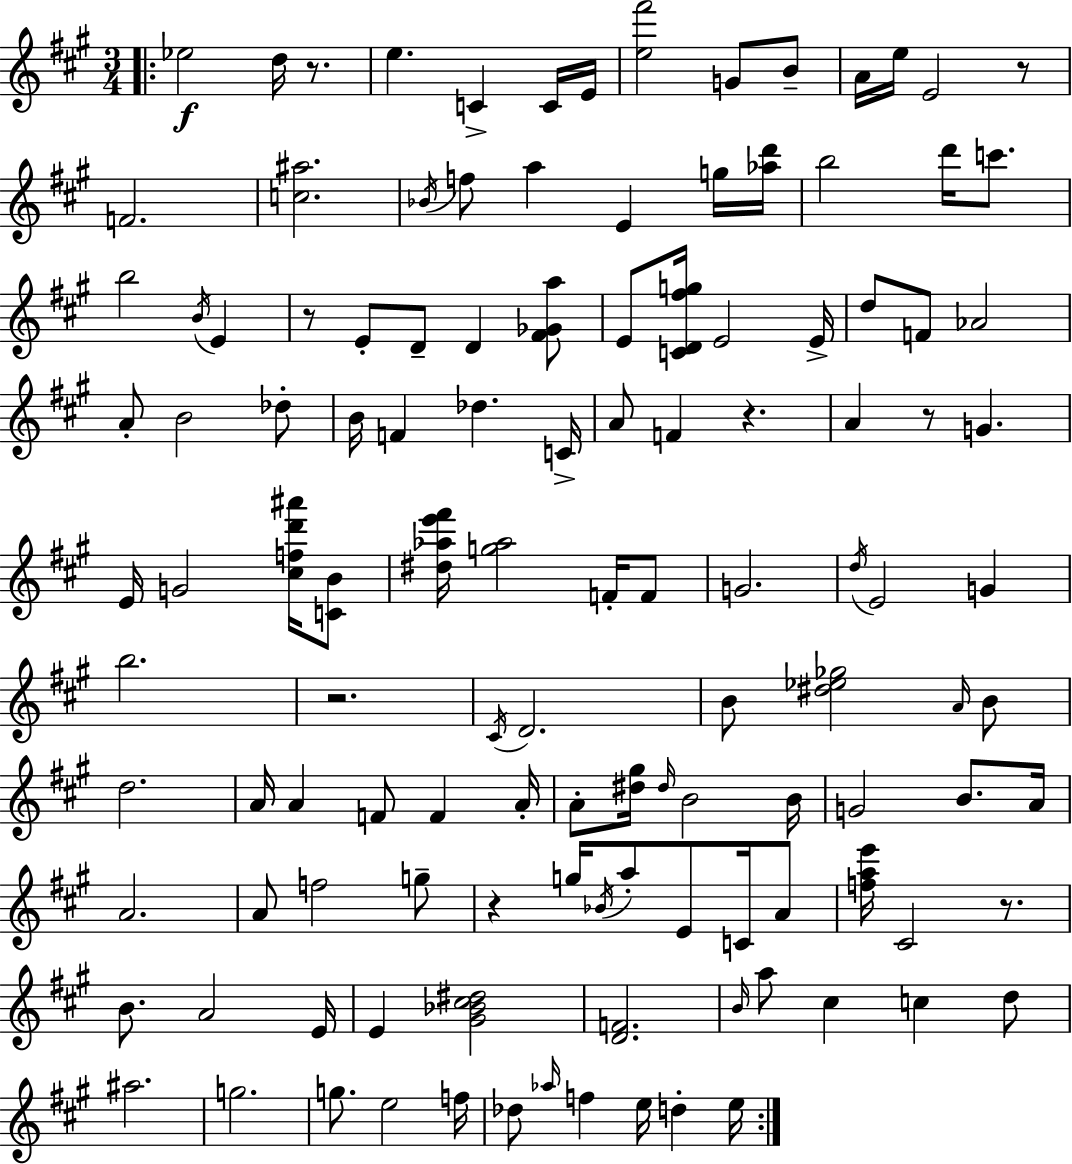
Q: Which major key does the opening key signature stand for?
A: A major